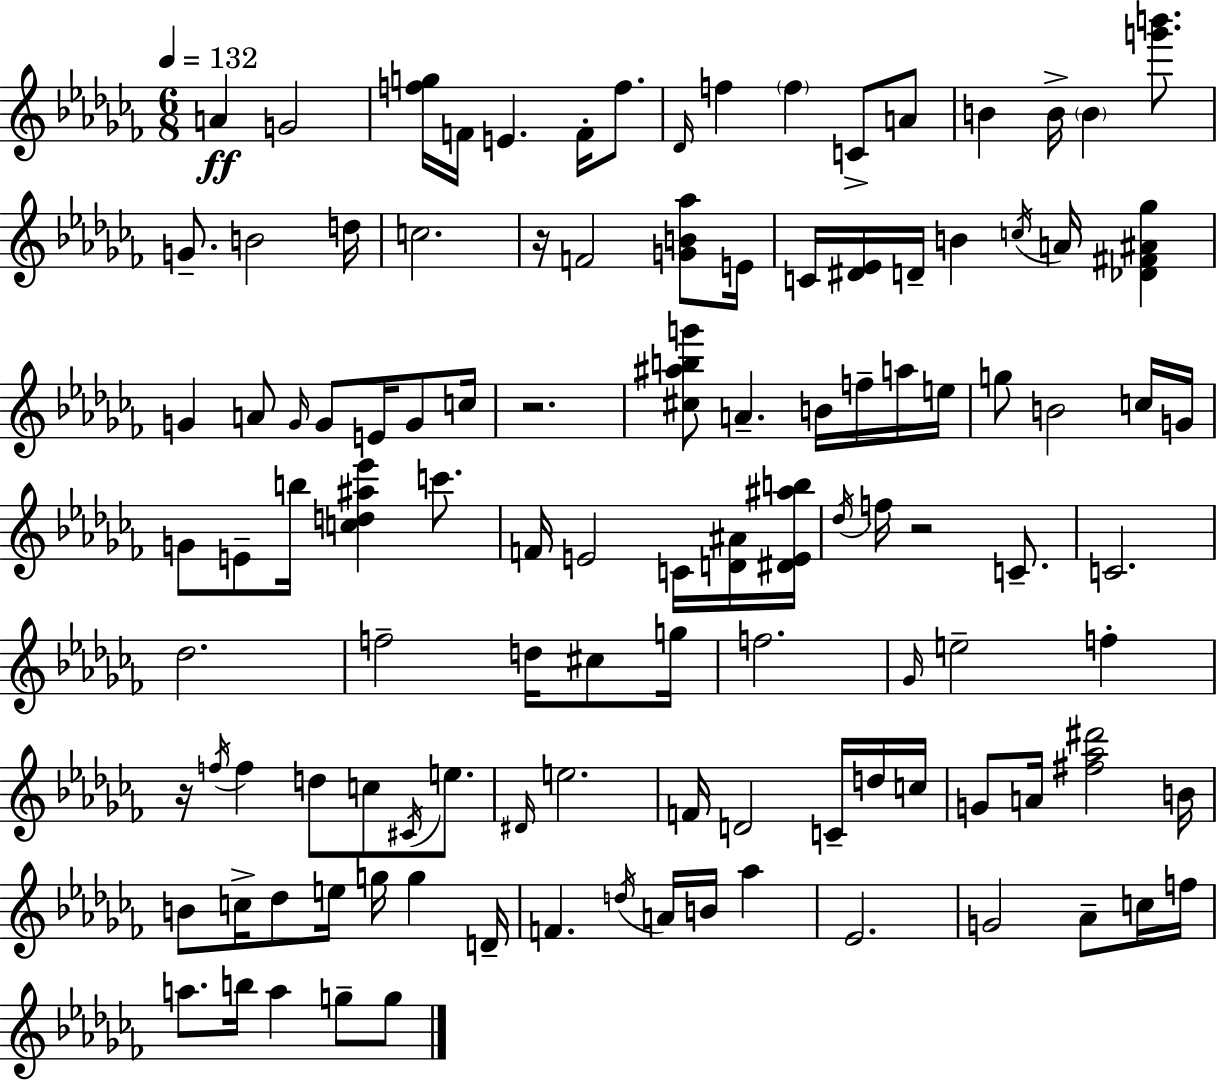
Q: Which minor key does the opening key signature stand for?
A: Ab minor